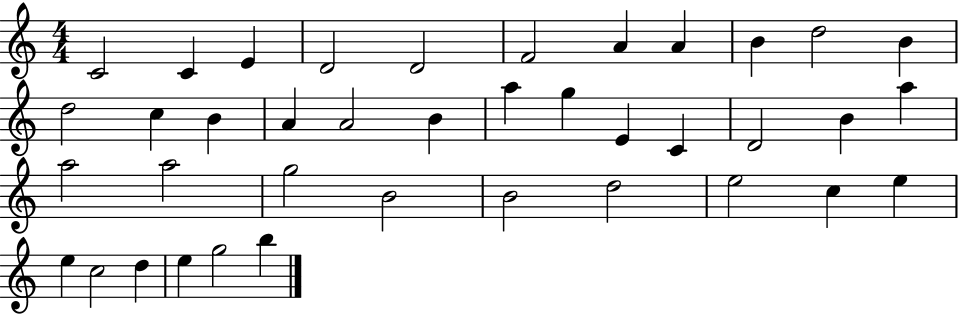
{
  \clef treble
  \numericTimeSignature
  \time 4/4
  \key c \major
  c'2 c'4 e'4 | d'2 d'2 | f'2 a'4 a'4 | b'4 d''2 b'4 | \break d''2 c''4 b'4 | a'4 a'2 b'4 | a''4 g''4 e'4 c'4 | d'2 b'4 a''4 | \break a''2 a''2 | g''2 b'2 | b'2 d''2 | e''2 c''4 e''4 | \break e''4 c''2 d''4 | e''4 g''2 b''4 | \bar "|."
}